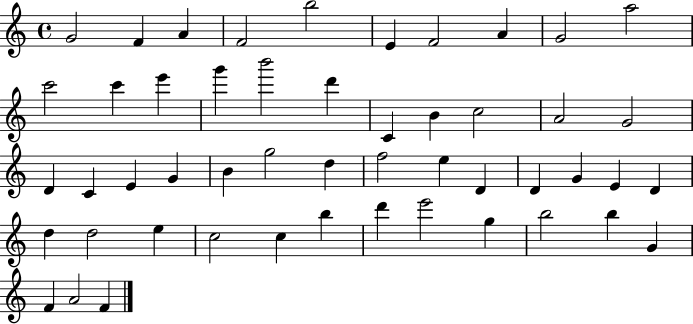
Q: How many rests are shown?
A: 0